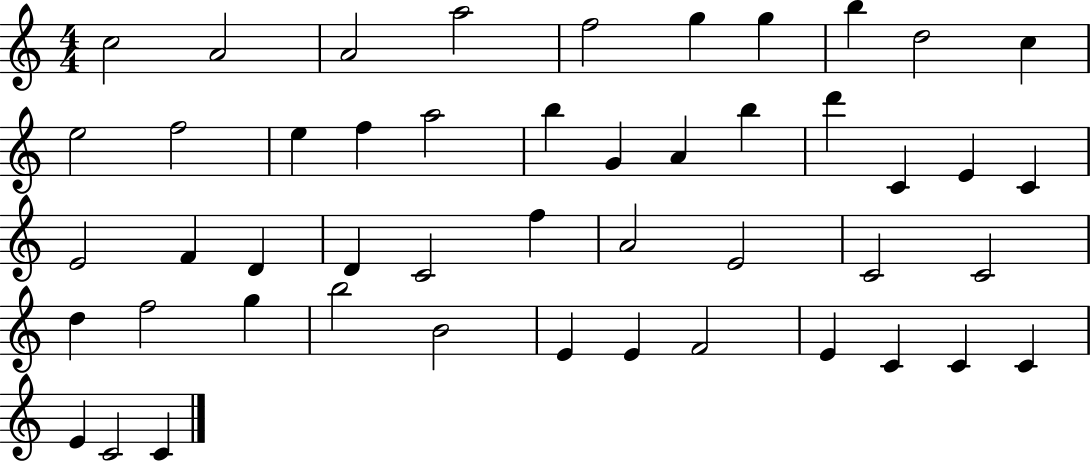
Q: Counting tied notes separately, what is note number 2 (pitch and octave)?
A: A4